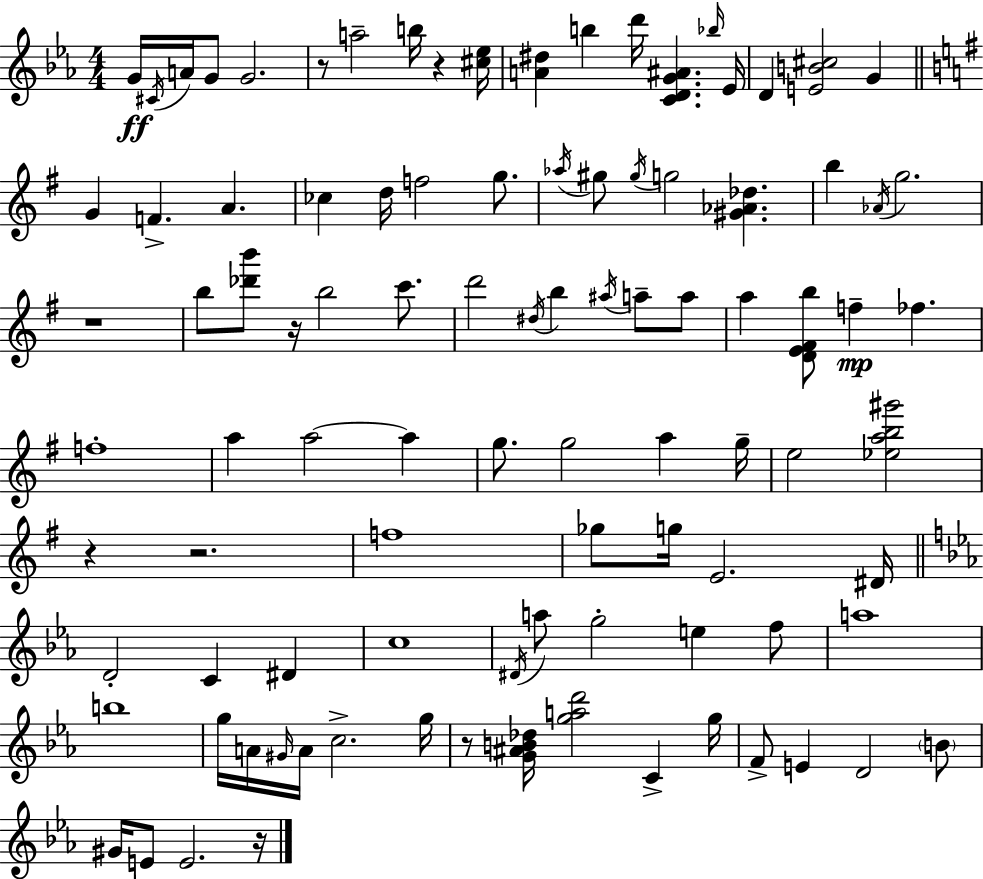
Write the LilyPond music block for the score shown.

{
  \clef treble
  \numericTimeSignature
  \time 4/4
  \key c \minor
  g'16\ff \acciaccatura { cis'16 } a'16 g'8 g'2. | r8 a''2-- b''16 r4 <cis'' ees''>16 | <a' dis''>4 b''4 d'''16 <c' d' g' ais'>4. \grace { bes''16 } ees'16 | d'4 <e' b' cis''>2 g'4 | \break \bar "||" \break \key g \major g'4 f'4.-> a'4. | ces''4 d''16 f''2 g''8. | \acciaccatura { aes''16 } gis''8 \acciaccatura { gis''16 } g''2 <gis' aes' des''>4. | b''4 \acciaccatura { aes'16 } g''2. | \break r1 | b''8 <des''' b'''>8 r16 b''2 c'''8. | d'''2 \acciaccatura { dis''16 } b''4 \acciaccatura { ais''16 } a''8-- a''8 | a''4 <d' e' fis' b''>8 f''4--\mp fes''4. | \break f''1-. | a''4 a''2~ a''4 | g''8. g''2 a''4 g''16-- | e''2 <ees'' a'' b'' gis'''>2 | \break r4 r2. | f''1 | ges''8 g''16 e'2. dis'16 | \bar "||" \break \key ees \major d'2-. c'4 dis'4 | c''1 | \acciaccatura { dis'16 } a''8 g''2-. e''4 f''8 | a''1 | \break b''1 | g''16 a'16 \grace { gis'16 } a'16 c''2.-> g''16 | r8 <g' ais' b' des''>16 <g'' a'' d'''>2 c'4-> g''16 | f'8-> e'4 d'2 \parenthesize b'8 | \break gis'16 e'8 e'2. r16 | \bar "|."
}